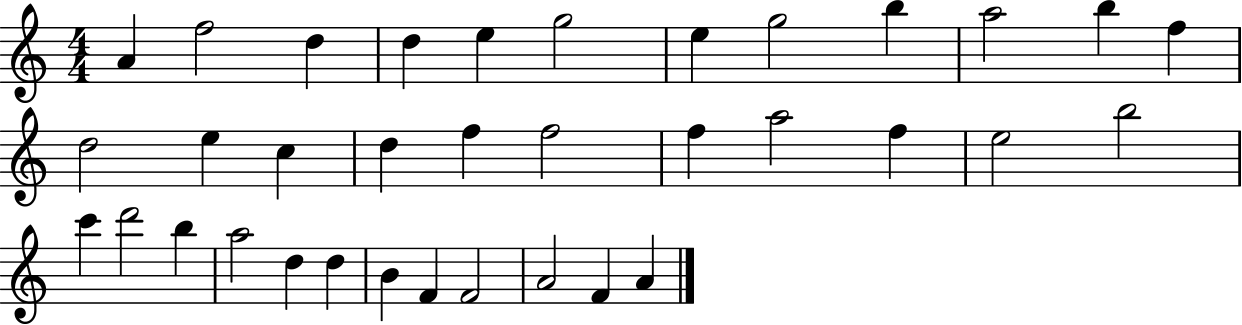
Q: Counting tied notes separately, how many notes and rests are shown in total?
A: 35